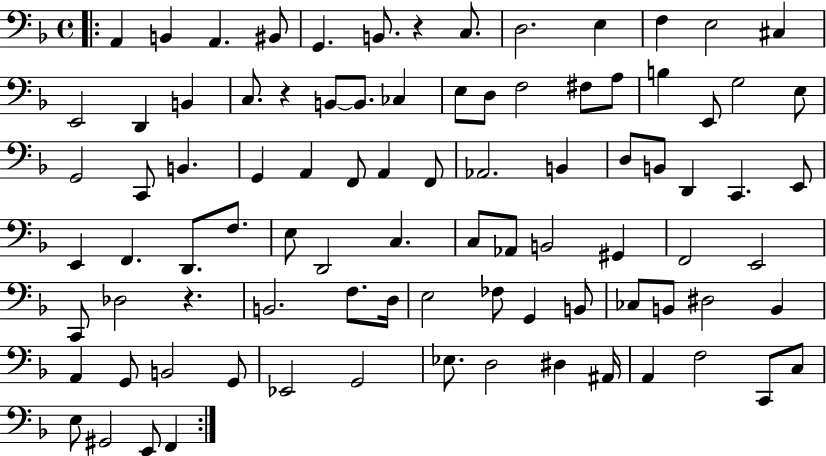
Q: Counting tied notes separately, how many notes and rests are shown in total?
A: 90